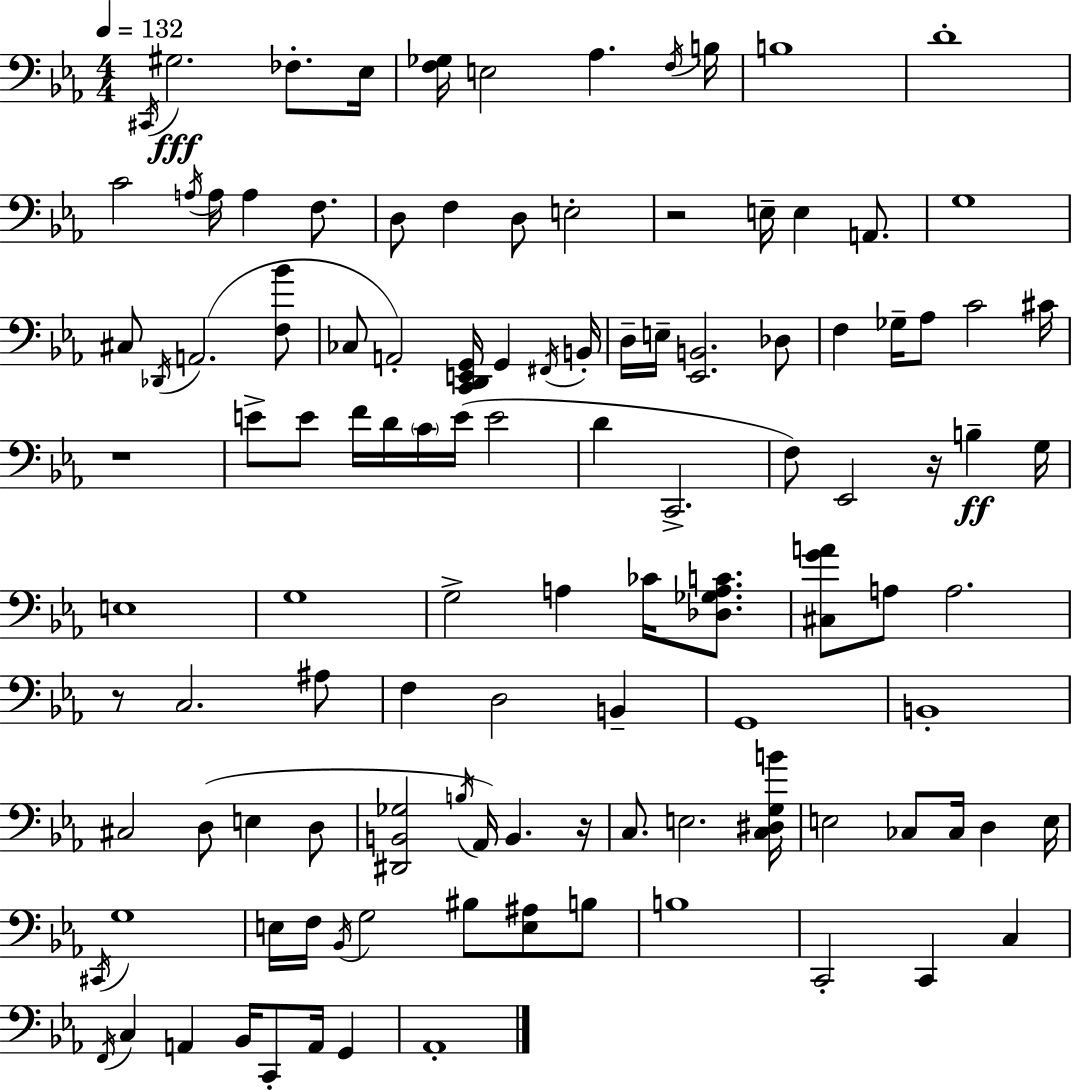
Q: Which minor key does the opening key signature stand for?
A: C minor